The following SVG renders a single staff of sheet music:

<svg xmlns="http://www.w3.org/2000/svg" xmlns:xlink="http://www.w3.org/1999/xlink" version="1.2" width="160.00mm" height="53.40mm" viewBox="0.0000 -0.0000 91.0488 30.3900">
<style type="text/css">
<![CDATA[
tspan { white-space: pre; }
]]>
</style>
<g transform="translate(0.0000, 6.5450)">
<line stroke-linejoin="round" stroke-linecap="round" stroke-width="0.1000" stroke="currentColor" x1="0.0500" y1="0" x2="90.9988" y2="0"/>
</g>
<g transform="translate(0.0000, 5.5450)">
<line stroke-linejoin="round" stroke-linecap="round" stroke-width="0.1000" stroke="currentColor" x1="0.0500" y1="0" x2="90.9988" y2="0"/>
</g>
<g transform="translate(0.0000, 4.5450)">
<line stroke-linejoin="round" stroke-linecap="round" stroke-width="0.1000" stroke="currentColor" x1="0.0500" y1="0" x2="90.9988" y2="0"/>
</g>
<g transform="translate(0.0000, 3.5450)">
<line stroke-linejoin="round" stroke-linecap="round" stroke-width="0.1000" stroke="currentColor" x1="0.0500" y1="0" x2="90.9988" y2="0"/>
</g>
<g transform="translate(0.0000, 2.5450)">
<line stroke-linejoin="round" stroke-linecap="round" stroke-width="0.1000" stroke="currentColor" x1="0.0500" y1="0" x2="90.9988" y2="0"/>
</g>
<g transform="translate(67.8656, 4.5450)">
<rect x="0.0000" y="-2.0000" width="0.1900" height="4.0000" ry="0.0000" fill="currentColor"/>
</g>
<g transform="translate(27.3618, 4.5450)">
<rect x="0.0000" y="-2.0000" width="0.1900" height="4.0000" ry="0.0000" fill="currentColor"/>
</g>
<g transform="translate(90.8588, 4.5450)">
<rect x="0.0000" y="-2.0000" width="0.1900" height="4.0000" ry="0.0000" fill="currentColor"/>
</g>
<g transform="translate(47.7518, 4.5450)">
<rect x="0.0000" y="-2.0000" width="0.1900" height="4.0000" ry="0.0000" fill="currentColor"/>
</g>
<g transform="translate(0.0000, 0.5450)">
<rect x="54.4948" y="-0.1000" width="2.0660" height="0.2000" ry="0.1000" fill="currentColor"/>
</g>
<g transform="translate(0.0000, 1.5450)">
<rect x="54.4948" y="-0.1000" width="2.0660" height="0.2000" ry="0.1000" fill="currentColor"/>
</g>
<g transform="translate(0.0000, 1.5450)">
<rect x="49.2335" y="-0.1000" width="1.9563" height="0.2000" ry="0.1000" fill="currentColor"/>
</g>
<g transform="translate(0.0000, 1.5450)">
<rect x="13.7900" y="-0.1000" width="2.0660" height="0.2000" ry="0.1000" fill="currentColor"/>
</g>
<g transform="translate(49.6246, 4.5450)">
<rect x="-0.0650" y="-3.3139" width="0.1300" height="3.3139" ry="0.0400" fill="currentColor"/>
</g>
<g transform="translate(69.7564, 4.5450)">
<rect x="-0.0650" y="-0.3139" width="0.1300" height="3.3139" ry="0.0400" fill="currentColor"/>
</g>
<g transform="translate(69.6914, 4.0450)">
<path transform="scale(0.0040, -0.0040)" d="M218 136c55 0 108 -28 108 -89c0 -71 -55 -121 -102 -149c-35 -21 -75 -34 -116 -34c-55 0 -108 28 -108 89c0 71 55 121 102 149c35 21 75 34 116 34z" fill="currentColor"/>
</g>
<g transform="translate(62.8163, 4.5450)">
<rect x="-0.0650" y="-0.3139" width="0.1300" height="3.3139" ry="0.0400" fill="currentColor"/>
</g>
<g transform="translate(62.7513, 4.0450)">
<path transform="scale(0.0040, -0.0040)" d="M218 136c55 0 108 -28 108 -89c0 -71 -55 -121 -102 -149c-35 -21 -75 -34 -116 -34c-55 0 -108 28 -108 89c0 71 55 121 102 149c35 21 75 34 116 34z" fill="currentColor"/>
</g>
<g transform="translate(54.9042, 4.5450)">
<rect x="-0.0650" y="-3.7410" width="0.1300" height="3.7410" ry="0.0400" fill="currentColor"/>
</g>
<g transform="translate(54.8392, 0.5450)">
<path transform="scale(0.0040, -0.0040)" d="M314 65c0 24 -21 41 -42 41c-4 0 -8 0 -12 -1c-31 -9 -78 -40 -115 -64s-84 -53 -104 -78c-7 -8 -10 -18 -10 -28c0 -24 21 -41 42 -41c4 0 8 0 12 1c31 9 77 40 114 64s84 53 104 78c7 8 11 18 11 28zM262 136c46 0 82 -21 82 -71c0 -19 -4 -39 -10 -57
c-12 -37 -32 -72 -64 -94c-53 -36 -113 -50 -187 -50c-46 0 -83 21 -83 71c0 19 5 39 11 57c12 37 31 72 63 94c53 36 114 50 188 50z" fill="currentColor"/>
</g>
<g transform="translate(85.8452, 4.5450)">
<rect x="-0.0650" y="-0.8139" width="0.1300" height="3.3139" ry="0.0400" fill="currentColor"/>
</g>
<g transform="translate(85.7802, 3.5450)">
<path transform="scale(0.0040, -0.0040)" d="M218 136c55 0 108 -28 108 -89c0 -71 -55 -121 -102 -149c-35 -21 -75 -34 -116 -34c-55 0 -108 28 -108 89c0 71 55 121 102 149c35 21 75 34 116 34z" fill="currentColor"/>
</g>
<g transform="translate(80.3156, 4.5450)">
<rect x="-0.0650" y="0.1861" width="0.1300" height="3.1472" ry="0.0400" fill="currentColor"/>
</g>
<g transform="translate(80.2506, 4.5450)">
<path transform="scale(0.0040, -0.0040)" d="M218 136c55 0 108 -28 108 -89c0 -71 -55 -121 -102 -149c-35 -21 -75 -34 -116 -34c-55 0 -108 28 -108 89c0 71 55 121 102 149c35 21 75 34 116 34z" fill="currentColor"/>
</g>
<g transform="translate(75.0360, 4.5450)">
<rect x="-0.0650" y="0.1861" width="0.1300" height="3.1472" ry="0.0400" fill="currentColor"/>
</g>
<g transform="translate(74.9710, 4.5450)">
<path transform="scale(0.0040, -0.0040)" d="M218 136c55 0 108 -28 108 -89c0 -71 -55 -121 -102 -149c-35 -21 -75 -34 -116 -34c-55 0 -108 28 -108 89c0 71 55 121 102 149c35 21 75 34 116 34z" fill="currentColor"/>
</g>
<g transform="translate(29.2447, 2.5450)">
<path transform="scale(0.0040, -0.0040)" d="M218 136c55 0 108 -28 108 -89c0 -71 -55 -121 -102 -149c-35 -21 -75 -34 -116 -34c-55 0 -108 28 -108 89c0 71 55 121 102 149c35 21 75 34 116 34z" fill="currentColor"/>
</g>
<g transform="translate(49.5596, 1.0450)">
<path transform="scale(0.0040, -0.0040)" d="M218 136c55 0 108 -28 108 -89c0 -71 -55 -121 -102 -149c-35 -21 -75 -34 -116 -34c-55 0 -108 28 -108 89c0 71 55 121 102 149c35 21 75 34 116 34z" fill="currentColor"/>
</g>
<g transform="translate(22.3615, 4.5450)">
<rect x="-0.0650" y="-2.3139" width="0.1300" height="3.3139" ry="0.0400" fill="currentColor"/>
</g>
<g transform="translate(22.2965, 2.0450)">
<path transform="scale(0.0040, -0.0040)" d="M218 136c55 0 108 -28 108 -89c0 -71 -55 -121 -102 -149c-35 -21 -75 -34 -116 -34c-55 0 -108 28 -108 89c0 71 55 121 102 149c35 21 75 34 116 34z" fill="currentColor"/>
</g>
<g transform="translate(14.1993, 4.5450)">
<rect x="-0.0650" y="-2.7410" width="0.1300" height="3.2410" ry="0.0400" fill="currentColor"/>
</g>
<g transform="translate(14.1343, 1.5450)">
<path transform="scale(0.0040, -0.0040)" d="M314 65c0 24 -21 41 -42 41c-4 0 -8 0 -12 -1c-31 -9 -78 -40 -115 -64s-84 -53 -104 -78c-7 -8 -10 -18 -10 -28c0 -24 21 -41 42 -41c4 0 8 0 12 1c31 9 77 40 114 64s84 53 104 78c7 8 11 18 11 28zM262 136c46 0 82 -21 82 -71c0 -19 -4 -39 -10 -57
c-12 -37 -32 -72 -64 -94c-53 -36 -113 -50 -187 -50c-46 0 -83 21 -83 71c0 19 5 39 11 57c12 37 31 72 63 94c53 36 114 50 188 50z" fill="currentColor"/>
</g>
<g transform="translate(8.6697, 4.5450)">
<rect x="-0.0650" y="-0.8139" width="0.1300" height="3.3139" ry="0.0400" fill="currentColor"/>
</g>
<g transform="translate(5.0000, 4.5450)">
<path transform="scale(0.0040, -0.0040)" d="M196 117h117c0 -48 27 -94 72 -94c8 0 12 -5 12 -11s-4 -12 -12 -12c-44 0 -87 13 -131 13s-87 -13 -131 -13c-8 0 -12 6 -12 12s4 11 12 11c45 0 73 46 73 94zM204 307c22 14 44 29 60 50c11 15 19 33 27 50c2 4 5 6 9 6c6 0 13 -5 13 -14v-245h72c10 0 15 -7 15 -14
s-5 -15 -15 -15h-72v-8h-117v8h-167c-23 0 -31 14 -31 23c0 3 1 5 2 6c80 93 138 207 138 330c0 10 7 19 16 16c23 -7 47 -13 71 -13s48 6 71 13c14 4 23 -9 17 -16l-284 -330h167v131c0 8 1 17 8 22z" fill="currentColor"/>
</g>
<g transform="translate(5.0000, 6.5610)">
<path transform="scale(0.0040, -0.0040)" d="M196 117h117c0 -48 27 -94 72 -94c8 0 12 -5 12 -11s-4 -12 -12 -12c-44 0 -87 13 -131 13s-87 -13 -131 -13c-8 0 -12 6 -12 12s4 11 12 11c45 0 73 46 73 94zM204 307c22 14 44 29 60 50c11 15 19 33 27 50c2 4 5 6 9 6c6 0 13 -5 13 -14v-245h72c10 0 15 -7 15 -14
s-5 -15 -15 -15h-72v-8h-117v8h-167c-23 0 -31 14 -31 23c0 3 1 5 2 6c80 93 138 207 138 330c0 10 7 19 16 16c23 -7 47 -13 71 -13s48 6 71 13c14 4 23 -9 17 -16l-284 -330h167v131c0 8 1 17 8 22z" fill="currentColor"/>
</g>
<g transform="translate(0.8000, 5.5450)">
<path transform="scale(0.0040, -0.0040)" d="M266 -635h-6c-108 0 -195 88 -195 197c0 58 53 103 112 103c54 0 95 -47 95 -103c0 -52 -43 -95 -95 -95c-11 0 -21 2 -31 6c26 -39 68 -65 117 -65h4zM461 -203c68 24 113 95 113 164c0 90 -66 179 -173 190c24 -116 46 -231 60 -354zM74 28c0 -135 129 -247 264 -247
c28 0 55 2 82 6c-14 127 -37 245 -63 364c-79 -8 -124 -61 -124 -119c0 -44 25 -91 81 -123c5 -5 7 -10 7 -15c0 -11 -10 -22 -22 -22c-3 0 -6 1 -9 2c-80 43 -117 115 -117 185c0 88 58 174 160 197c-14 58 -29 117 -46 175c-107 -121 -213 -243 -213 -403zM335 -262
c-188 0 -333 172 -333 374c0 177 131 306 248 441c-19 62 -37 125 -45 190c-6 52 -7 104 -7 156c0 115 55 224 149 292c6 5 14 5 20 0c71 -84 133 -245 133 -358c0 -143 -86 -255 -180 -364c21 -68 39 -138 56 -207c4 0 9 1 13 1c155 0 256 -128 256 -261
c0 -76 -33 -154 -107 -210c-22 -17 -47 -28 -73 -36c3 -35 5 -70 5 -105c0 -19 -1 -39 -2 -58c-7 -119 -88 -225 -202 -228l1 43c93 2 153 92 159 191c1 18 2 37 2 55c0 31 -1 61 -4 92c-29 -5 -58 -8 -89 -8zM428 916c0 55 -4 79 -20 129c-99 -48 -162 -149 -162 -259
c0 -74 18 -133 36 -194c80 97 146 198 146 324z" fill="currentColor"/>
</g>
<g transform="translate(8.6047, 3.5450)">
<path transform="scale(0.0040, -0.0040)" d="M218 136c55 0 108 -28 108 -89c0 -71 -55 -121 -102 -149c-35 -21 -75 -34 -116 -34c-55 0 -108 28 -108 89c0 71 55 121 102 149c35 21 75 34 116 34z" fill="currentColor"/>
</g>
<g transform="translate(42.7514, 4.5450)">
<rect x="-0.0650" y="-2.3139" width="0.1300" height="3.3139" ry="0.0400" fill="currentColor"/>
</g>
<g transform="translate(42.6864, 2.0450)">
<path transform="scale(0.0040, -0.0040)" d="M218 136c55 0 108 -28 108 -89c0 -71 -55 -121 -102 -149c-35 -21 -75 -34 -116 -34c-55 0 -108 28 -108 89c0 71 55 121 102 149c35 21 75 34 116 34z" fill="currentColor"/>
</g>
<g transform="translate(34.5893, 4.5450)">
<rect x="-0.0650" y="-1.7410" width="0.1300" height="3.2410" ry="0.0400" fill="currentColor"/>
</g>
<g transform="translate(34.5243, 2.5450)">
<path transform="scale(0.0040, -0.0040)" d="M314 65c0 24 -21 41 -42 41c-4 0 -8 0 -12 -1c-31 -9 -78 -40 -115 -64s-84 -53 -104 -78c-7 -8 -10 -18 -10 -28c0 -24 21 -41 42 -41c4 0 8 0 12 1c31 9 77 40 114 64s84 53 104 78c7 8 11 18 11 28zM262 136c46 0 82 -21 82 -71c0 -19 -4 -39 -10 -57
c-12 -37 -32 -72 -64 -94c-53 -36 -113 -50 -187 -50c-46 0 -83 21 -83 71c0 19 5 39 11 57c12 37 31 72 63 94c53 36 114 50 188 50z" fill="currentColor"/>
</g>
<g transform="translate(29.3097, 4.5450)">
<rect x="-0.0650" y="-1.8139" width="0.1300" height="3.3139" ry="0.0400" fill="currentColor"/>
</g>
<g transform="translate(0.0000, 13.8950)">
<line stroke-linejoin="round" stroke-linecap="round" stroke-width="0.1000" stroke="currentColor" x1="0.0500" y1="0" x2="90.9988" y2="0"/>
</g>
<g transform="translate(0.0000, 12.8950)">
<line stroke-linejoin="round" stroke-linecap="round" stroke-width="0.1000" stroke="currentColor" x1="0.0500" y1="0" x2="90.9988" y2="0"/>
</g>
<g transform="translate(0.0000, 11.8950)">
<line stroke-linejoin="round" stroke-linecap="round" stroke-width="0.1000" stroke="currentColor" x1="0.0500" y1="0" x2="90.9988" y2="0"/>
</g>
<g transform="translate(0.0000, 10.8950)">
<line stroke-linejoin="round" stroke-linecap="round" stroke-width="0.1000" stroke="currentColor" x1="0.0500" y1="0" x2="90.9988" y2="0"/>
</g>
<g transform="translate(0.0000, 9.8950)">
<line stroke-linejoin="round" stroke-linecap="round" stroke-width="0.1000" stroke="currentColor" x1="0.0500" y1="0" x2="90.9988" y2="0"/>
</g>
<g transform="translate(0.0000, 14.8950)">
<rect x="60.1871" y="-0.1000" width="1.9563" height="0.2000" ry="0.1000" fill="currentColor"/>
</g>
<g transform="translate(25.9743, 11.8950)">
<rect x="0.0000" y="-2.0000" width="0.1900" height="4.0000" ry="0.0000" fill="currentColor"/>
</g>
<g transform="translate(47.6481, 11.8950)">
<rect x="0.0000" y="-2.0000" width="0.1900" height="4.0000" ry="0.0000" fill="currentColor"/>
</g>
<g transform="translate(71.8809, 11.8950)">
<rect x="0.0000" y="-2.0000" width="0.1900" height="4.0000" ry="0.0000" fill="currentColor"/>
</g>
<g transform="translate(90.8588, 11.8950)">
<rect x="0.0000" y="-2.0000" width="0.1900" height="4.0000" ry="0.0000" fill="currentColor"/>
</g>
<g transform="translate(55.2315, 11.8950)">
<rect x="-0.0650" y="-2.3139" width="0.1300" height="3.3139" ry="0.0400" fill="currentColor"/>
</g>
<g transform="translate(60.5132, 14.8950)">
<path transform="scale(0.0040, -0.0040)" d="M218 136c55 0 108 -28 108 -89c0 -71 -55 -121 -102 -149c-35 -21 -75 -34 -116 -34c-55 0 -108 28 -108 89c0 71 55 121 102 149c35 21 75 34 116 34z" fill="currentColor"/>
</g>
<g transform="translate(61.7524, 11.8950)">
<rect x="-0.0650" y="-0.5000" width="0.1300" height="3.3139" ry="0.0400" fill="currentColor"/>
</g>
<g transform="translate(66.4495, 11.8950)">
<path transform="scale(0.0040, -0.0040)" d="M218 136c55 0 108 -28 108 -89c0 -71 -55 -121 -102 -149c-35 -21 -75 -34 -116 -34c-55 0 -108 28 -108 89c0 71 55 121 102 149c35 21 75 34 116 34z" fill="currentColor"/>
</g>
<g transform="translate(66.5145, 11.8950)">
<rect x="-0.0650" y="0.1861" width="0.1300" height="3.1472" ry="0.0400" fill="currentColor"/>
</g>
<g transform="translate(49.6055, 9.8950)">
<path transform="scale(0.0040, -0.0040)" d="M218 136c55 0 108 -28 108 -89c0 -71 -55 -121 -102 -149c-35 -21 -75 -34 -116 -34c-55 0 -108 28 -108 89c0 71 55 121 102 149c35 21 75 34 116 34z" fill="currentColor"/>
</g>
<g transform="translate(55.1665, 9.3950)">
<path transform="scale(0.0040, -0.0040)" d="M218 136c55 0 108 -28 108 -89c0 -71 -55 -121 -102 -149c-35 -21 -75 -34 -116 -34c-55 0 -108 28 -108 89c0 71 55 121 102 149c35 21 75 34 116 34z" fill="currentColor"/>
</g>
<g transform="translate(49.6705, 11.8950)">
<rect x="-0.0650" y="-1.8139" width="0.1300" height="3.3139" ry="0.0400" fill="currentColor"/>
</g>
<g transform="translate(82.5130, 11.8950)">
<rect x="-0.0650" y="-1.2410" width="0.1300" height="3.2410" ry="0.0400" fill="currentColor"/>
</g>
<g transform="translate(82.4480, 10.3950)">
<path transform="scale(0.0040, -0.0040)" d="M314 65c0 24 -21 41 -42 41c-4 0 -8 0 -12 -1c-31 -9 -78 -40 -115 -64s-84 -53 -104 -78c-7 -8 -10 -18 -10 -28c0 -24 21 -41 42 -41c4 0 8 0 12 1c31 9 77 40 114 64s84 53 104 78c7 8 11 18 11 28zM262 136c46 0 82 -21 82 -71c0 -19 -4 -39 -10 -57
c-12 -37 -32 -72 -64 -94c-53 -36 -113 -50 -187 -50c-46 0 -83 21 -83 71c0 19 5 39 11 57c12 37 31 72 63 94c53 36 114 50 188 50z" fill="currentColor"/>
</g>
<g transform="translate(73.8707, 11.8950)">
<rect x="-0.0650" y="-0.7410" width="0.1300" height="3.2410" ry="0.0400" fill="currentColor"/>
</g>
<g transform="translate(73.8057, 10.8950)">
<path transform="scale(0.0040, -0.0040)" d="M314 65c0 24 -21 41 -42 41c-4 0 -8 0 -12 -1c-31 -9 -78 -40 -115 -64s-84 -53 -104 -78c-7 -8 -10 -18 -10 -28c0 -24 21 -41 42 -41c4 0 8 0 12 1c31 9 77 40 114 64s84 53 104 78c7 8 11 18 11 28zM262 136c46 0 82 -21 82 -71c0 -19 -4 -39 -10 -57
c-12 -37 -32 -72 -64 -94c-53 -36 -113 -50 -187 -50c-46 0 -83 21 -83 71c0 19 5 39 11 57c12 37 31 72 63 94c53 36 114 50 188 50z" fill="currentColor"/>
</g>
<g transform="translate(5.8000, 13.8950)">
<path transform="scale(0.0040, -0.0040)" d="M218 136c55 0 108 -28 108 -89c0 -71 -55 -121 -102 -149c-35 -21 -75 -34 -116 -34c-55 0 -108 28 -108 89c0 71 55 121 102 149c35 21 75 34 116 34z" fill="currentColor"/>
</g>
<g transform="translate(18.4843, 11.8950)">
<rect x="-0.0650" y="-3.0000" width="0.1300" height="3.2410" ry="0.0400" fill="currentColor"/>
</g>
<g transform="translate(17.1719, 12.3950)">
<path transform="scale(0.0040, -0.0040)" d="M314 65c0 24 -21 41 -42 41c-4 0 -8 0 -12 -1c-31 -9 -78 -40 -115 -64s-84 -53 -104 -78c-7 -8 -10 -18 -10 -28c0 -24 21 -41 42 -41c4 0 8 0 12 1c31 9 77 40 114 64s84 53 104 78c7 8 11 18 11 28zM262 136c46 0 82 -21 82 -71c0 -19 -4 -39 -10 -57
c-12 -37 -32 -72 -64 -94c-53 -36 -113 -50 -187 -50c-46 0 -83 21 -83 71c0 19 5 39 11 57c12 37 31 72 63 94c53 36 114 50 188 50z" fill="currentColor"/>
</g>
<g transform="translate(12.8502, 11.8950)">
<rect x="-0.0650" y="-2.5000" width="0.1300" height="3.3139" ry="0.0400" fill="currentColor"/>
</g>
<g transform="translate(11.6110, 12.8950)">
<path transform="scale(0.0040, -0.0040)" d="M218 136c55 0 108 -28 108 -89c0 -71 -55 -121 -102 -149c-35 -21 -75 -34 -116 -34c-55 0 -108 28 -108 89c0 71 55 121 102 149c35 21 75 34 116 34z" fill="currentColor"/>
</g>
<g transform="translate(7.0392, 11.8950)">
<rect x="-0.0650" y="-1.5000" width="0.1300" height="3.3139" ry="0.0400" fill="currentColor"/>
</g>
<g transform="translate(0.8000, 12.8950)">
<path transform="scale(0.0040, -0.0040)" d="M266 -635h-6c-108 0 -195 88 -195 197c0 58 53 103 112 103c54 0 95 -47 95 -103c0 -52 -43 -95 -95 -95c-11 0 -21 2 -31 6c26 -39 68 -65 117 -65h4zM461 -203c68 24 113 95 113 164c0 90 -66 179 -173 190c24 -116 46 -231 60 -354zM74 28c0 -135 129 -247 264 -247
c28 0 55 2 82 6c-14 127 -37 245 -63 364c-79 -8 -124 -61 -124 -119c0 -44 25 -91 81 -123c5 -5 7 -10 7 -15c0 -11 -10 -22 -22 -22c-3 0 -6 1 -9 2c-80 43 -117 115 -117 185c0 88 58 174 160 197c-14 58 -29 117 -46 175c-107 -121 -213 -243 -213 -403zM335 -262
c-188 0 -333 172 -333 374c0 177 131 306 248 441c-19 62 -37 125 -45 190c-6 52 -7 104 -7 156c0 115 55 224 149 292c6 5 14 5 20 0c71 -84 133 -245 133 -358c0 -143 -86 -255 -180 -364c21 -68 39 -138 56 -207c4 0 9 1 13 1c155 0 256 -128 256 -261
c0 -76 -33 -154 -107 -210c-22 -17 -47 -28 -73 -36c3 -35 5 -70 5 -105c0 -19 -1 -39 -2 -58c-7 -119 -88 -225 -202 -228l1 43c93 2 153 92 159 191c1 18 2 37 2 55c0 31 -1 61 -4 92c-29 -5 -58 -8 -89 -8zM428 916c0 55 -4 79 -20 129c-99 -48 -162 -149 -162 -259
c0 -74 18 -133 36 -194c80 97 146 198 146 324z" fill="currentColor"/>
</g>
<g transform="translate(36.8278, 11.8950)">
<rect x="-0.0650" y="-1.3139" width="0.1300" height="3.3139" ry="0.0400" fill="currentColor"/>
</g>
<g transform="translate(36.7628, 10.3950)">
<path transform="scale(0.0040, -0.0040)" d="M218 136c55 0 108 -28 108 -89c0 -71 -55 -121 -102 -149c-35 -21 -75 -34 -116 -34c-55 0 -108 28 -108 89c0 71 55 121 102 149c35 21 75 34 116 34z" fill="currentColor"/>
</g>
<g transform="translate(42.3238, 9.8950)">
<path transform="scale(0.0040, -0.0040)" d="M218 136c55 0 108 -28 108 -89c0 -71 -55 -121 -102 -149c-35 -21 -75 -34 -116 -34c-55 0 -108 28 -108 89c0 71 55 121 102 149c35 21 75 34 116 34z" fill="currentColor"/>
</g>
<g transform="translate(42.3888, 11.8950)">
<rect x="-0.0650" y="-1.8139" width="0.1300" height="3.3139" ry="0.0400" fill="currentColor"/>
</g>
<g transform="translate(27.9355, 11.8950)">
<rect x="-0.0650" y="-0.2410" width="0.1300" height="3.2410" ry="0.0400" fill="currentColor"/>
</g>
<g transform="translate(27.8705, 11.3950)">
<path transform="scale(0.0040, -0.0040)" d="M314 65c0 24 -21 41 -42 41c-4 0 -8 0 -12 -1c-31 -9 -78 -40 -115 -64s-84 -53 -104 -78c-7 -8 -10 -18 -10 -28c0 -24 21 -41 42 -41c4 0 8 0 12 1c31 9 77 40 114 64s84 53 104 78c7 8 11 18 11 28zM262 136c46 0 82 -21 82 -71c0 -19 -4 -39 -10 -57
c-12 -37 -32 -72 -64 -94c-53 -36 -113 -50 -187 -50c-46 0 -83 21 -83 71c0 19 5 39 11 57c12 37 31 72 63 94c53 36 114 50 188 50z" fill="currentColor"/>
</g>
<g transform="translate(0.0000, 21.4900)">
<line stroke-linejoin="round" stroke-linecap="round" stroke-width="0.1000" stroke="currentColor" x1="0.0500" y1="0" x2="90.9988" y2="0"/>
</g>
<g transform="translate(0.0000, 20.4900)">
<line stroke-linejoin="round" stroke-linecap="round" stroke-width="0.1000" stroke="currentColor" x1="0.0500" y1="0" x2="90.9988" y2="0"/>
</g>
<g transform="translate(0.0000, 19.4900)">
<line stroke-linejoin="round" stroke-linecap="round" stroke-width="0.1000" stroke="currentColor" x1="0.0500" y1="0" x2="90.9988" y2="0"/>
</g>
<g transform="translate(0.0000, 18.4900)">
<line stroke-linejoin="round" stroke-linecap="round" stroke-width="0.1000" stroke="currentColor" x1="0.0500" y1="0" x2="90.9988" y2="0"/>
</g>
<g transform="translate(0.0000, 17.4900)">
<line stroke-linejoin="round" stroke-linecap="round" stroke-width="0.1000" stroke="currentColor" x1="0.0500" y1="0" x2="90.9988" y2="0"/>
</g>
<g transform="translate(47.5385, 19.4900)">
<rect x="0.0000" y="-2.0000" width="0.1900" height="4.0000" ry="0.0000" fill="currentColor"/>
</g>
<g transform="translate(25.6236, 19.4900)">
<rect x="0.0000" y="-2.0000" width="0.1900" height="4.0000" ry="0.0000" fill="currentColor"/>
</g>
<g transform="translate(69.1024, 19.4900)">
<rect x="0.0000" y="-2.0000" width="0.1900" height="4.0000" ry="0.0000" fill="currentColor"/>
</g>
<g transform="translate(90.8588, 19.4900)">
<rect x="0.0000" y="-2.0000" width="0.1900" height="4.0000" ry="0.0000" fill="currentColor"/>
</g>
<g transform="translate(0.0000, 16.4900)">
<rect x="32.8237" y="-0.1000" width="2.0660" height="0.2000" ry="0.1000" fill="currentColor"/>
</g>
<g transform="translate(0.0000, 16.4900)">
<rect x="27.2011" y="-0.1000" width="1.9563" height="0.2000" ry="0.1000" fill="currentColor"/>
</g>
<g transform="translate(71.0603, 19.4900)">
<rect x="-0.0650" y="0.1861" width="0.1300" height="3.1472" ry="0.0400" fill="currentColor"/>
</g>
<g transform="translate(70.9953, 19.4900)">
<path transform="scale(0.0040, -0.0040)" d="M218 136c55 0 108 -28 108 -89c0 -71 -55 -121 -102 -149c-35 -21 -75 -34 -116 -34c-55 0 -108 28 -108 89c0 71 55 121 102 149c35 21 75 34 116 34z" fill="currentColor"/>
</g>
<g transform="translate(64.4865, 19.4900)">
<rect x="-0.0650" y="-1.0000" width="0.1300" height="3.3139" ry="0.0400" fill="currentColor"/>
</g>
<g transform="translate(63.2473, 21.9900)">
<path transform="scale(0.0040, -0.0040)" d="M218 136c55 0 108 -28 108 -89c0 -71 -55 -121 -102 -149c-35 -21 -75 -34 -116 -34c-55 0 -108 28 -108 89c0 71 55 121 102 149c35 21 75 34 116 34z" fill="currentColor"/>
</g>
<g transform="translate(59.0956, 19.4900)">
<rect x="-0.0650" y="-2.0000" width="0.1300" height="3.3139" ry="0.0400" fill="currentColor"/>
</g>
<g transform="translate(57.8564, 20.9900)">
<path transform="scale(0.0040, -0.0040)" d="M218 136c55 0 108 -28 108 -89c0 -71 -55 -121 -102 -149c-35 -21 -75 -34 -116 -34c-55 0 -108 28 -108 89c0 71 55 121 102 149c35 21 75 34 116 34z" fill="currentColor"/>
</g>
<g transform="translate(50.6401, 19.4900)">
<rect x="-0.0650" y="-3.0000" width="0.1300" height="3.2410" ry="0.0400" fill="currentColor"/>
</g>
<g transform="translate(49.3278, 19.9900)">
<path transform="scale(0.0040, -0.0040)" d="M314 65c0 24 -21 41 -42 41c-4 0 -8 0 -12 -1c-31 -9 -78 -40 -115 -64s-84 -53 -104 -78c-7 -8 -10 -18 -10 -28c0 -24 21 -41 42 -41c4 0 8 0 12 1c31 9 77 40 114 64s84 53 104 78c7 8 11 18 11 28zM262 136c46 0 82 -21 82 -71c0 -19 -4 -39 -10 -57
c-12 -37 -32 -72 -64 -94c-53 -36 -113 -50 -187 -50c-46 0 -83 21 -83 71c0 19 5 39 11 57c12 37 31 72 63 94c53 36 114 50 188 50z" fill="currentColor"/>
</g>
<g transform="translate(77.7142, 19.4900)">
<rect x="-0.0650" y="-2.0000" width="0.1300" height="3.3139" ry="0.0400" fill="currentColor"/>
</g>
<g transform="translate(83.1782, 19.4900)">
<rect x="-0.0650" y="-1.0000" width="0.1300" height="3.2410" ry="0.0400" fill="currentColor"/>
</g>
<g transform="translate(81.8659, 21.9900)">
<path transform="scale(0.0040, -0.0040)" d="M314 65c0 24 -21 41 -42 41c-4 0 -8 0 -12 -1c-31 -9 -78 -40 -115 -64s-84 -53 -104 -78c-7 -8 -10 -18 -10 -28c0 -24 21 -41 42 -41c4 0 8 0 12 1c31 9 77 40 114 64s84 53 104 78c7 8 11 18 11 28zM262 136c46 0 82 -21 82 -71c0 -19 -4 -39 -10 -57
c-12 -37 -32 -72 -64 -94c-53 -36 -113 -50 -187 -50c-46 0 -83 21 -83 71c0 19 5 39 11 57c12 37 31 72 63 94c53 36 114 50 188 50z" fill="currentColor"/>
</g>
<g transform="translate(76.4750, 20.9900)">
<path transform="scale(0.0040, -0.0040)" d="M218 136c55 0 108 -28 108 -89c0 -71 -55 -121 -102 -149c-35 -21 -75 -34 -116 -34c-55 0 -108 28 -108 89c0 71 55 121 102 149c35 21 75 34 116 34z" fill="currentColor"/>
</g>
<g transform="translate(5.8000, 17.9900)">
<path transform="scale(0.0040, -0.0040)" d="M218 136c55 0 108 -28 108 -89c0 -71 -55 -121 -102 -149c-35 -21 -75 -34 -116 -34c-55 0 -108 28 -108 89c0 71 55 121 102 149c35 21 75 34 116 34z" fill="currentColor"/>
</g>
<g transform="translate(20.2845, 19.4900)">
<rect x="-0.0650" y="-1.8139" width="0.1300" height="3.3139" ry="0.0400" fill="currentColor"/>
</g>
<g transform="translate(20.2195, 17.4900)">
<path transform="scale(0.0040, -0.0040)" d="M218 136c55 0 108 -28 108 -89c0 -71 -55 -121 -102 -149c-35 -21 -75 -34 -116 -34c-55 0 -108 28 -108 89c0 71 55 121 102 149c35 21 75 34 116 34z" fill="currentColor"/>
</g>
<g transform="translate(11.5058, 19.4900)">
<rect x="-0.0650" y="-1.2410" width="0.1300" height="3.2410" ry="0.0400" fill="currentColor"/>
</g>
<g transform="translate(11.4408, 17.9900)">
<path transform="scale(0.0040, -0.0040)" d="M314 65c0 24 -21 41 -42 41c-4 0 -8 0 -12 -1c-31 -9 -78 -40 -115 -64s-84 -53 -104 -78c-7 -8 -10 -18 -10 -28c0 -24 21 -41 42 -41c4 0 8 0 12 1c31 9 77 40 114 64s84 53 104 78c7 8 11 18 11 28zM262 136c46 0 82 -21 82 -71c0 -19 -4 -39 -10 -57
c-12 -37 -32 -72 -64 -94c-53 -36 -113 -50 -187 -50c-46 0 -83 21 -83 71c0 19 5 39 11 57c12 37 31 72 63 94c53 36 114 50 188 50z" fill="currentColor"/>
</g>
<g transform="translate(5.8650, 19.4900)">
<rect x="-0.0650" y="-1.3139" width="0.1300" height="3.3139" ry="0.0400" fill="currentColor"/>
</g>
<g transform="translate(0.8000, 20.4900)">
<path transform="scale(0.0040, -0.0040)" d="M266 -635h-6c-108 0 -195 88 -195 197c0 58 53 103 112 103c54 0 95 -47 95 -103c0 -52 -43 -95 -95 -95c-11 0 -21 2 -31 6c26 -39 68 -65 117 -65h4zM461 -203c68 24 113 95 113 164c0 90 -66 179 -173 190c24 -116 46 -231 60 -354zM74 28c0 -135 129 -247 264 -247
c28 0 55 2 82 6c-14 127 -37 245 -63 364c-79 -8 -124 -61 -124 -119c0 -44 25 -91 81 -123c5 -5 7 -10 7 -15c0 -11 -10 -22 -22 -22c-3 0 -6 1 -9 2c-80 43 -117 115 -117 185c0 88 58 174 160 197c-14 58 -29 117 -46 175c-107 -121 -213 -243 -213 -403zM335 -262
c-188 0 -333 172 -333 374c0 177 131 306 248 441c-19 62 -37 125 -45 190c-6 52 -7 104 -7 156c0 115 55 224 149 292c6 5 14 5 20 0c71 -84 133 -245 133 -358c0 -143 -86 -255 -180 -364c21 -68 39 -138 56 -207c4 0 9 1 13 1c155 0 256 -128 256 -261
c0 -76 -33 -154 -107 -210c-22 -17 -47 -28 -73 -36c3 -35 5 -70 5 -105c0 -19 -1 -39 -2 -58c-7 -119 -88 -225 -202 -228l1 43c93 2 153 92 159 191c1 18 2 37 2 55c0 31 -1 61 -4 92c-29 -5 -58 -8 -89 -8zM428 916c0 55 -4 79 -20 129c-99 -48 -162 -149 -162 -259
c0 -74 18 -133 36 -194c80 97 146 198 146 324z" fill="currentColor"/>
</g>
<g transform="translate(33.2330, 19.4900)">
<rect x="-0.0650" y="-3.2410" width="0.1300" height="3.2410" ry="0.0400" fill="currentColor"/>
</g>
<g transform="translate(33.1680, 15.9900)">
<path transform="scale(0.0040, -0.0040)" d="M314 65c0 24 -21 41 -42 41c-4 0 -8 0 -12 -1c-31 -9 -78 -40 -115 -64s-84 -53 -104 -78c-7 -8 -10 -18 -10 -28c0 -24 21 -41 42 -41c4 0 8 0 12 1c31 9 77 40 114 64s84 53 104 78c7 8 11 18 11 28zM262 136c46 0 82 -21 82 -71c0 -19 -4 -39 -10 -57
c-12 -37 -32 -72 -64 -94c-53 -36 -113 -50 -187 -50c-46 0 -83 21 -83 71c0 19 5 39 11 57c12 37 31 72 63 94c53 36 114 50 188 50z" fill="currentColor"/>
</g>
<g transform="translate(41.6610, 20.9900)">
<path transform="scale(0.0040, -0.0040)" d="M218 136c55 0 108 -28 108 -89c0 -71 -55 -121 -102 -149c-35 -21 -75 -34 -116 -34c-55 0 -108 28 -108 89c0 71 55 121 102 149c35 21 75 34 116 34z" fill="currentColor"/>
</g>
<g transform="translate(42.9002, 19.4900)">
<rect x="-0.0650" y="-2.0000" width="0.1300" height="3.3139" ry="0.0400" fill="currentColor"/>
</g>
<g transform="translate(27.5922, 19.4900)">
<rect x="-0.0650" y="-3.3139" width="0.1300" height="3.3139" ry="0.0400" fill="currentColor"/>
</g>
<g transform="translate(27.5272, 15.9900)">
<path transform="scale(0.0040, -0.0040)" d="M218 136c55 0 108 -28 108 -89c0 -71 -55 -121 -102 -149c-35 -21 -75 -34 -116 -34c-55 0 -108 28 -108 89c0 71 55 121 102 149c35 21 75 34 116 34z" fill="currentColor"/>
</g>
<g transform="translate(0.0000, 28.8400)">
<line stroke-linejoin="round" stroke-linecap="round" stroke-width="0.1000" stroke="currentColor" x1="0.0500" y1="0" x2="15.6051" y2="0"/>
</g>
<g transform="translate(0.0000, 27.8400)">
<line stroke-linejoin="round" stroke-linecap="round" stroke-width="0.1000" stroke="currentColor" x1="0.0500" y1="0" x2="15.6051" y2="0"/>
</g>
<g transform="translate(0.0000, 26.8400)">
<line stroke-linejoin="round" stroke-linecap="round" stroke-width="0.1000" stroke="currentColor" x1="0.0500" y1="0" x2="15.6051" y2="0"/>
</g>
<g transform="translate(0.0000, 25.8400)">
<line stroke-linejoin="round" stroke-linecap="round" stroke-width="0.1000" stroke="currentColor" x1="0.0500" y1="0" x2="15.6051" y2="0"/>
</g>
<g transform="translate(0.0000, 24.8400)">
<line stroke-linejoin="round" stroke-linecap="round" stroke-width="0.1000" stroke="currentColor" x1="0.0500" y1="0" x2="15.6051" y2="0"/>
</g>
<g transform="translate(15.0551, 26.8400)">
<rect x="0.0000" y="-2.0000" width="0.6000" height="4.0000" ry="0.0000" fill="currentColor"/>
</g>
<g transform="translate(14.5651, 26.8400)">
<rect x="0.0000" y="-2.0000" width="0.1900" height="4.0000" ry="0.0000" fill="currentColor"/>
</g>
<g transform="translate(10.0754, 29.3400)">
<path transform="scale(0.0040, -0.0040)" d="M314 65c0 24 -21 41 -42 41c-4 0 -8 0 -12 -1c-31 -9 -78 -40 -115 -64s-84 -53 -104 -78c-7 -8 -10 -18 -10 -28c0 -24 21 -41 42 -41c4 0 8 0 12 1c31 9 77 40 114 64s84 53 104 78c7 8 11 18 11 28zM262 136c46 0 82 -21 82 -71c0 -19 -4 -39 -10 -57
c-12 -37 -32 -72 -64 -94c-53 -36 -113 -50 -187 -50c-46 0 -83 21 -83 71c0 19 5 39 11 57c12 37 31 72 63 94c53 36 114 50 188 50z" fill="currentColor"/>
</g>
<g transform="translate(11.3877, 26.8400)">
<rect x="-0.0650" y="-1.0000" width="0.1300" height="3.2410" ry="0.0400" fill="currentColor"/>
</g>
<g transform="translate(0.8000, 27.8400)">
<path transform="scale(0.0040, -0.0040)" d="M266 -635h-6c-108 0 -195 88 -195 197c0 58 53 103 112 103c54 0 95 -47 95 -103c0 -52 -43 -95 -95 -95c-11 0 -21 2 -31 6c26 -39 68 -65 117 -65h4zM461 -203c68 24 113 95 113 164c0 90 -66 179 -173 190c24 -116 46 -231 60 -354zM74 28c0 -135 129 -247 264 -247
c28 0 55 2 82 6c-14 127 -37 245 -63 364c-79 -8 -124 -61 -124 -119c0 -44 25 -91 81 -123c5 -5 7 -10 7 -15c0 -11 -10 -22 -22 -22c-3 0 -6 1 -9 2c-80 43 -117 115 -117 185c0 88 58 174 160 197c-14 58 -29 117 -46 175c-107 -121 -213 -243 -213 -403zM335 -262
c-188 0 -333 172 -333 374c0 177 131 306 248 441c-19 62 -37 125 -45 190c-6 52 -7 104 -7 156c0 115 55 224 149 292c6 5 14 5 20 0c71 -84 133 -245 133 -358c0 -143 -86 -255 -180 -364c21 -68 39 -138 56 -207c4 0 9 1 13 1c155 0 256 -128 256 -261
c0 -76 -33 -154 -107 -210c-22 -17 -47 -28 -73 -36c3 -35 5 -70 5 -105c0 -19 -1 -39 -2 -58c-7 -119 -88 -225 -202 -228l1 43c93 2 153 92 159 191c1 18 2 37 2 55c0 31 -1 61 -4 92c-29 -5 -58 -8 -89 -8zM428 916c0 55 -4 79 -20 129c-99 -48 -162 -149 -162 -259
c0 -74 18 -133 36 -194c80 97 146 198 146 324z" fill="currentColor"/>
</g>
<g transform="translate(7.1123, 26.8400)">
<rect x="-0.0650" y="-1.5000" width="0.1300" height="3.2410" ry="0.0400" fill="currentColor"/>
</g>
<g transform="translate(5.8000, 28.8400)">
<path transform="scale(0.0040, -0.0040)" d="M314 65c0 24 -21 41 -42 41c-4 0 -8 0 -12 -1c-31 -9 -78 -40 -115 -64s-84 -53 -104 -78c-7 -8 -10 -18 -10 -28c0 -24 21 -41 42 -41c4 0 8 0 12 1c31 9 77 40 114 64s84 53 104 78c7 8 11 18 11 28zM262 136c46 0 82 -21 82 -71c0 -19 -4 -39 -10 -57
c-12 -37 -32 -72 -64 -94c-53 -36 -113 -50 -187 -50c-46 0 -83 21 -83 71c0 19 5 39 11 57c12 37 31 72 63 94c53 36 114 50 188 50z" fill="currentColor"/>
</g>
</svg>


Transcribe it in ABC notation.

X:1
T:
M:4/4
L:1/8
K:C
d2 a4 g2 | f2 f4 g2 | b2 c'4 c2 | c2 B2 B2 d2 |
E2 G2 A4 | c4 e2 f2 | f2 g2 C2 B2 | d4 e4 |
e2 e4 f2 | b2 b4 F2 | A4 F2 D2 | B2 F2 D4 |
E4 D4 |]